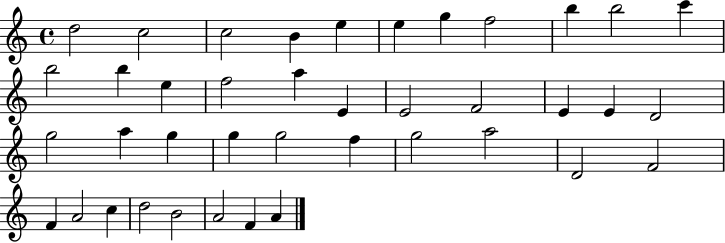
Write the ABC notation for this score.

X:1
T:
M:C
L:1/8
K:C
d4 c4 | c4 B2 e2 | e2 g2 f4 | b2 b4 c'2 |
b4 b2 e2 | f4 a2 E2 | E4 F4 | E2 E2 D4 |
g4 a2 g2 | g2 g4 f2 | g4 a4 | D4 F4 |
F2 A4 c2 | d4 B4 | A4 F2 A2 |]